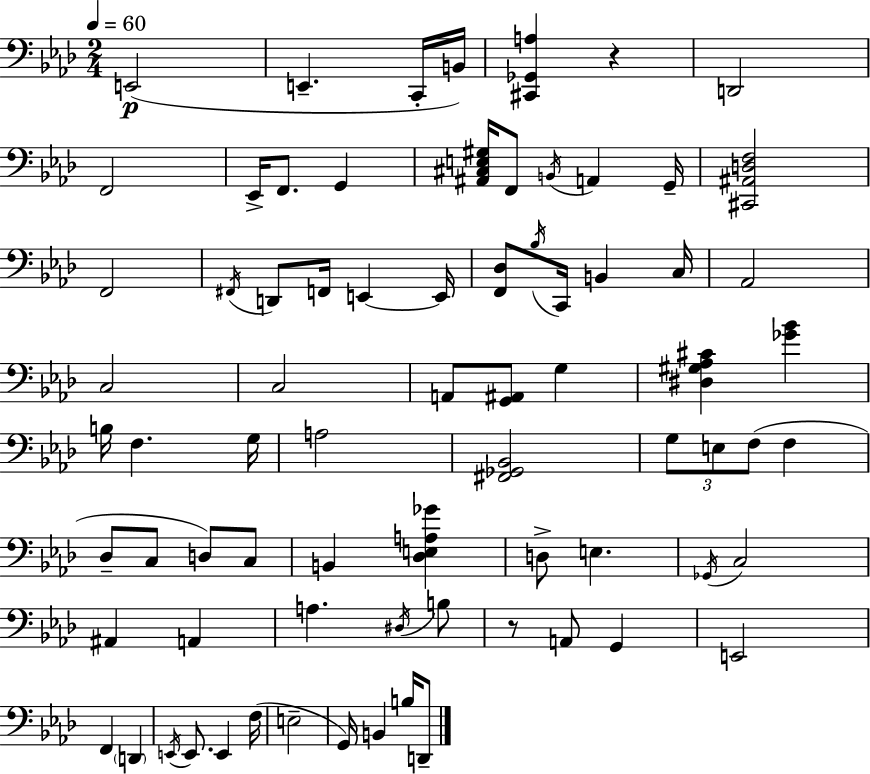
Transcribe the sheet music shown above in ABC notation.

X:1
T:
M:2/4
L:1/8
Q:1/4=60
K:Fm clef=bass
(!p!=E,,4 | !tenuto!=E,,3 .C,,/2 =B,,/2) | [^C,,_G,,=A,]2 z2 | =D,,4 |
F,,4 | !accent!E,,/2 F,,3/2 G,,2 | [^A,,^C,=E,^G,]/2 F,, {/=B,,/2} =A,,2 !tenuto!=G,,/2 | [^C,,^A,,=D,F,]4 |
F,,4 | {/^F,,/2} =D,, =F,,/2 =E,,2- =E,,/2 | [F,,D,] {/B,/2} C,,/2 =B,,2 C,/2 | A,,4 |
C,4 | C,4 | =A,, [G,,^A,,] G,2 | [^D,^G,A,^C]2 [_GB]2 |
=B,/2 F,3 G,/2 | =A,4 | [^F,,_G,,B,,]4 | (3G, =E, (F, F,2 |
!tenuto!D, C, =D,) C, | =B,,2 [D,=E,=A,_G]2 | !accent!=D, =E,3 | {/_G,,/2} C,4 |
^A,,2 =A,,2 | =A,3 {/^D,/2} =B, | z =A,, G,,2 | =E,,4 |
F,,2 =D,,2 | {/=E,,/2} =E,,3/2 =E,,2 (F,/2 | !tenuto!=E,4 | G,,/2) =B,,2 =B,/2 !tenuto!=D,, |]